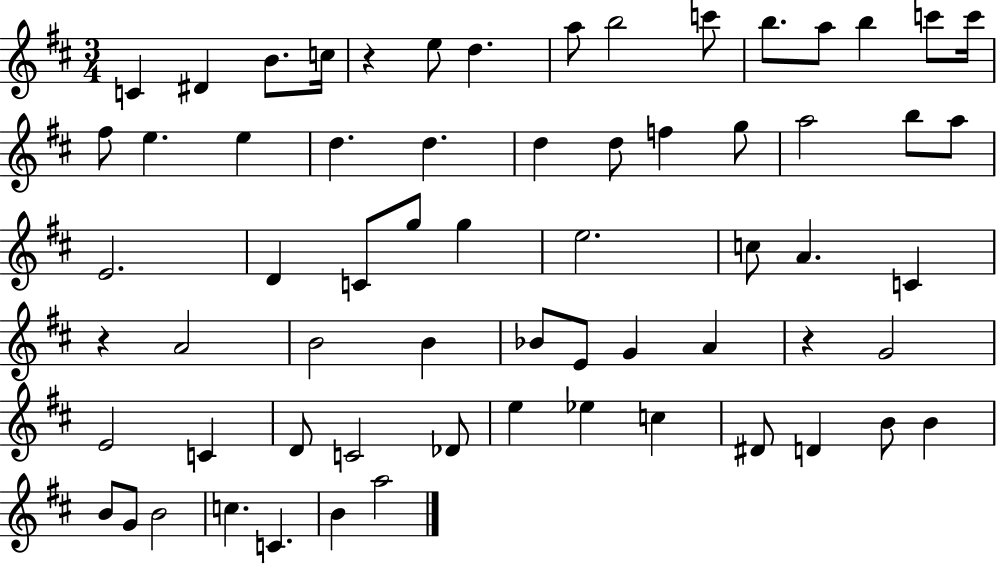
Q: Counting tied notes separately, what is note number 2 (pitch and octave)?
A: D#4